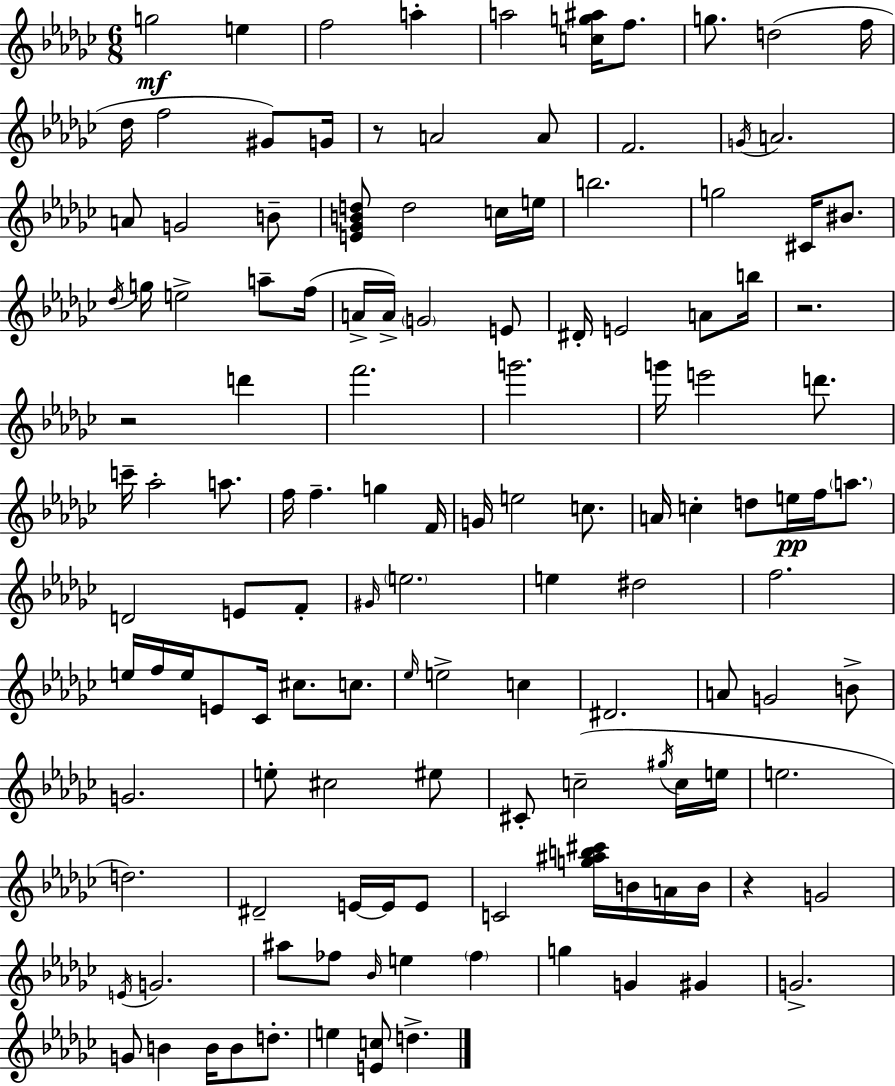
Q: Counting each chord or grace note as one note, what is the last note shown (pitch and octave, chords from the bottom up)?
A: D5